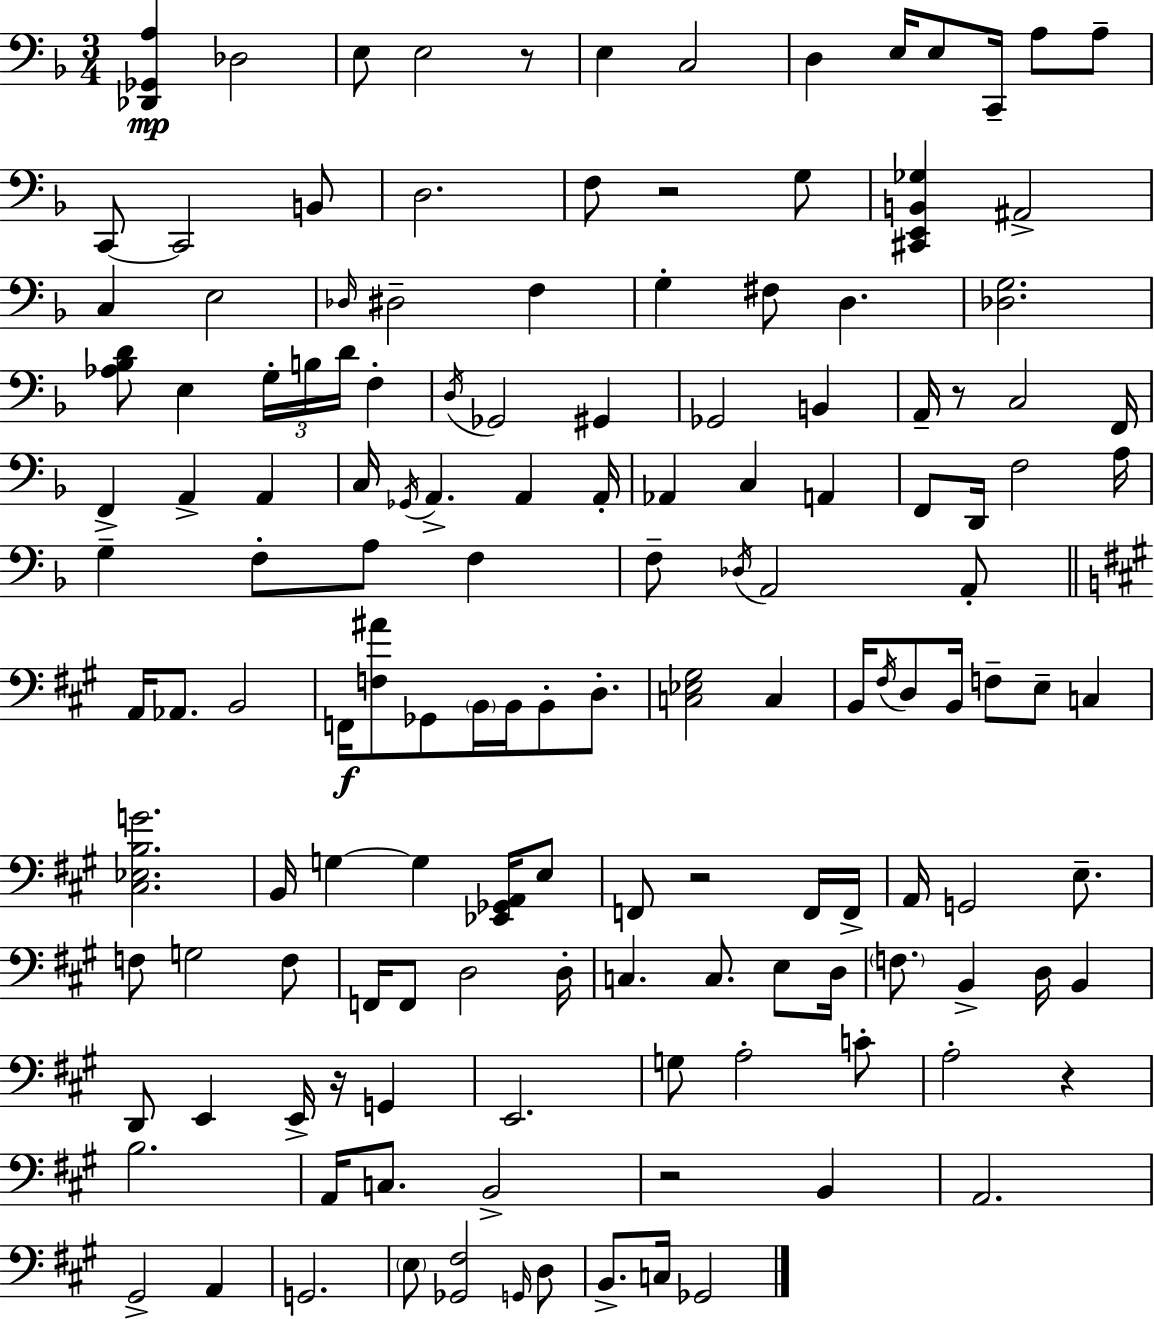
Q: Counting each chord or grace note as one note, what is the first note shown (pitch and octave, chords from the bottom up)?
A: [Db2,Gb2,A3]